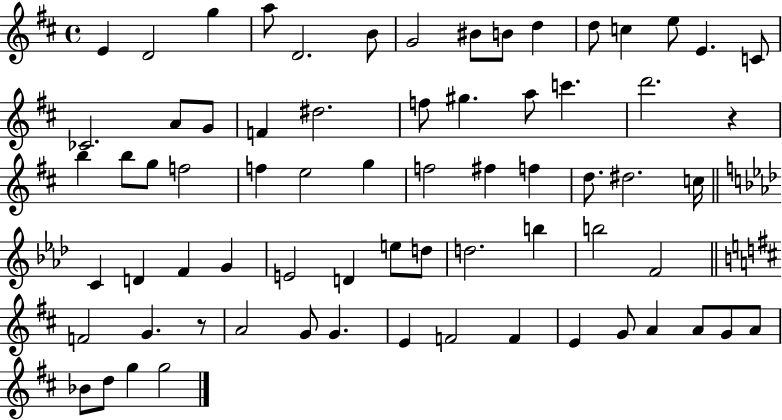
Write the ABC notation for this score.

X:1
T:
M:C
L:1/8
K:D
E2 D4 g2 | a D6 B | G4 ^B =B d2 | d =c2 e E3 =C |
_C6 A G | =F2 ^d6 | =f ^g3 a =c'3 | d'6 z2 |
b2 b g =f4 | =f2 e4 g2 | =f4 ^f2 =f2 | d3/2 ^d6 =c/2 ||
K:Fm
C2 =D2 F2 G2 | =E4 =D2 =e =d | =d6 =b2 | =b4 F4 ||
K:D
=F4 G3 z | A4 G G3 | E2 =F4 =F2 | E2 G A2 A G A |
_B d g2 g4 |]